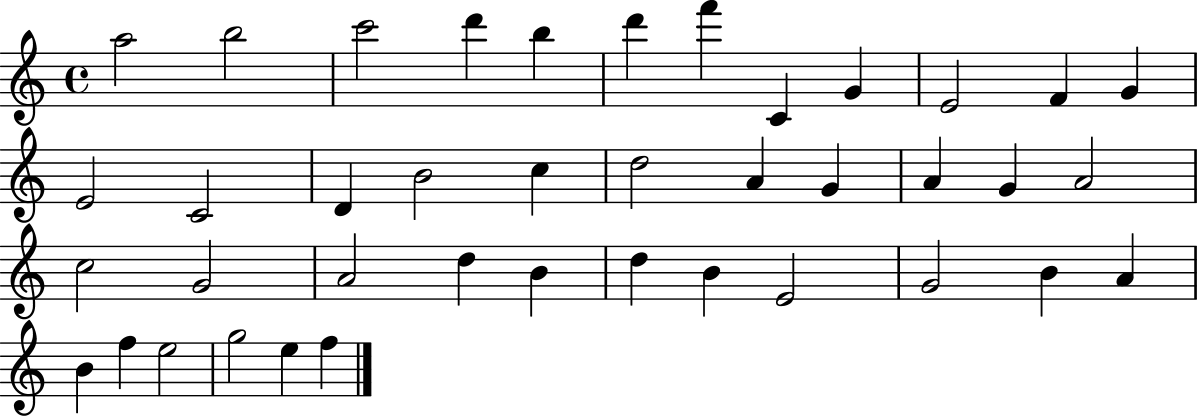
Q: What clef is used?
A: treble